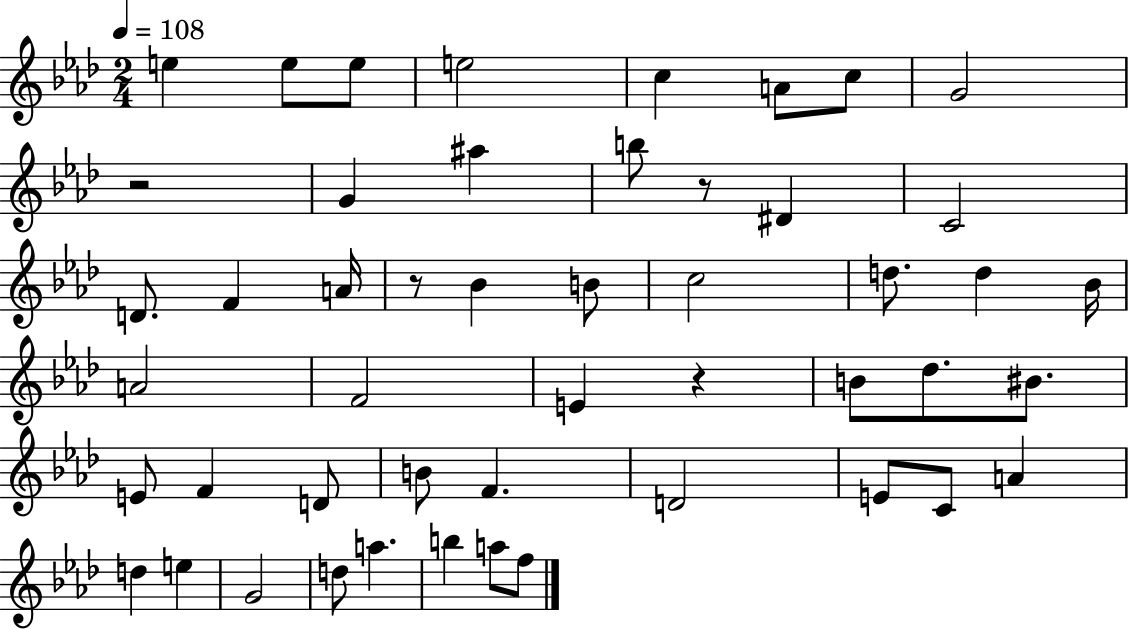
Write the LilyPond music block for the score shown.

{
  \clef treble
  \numericTimeSignature
  \time 2/4
  \key aes \major
  \tempo 4 = 108
  e''4 e''8 e''8 | e''2 | c''4 a'8 c''8 | g'2 | \break r2 | g'4 ais''4 | b''8 r8 dis'4 | c'2 | \break d'8. f'4 a'16 | r8 bes'4 b'8 | c''2 | d''8. d''4 bes'16 | \break a'2 | f'2 | e'4 r4 | b'8 des''8. bis'8. | \break e'8 f'4 d'8 | b'8 f'4. | d'2 | e'8 c'8 a'4 | \break d''4 e''4 | g'2 | d''8 a''4. | b''4 a''8 f''8 | \break \bar "|."
}